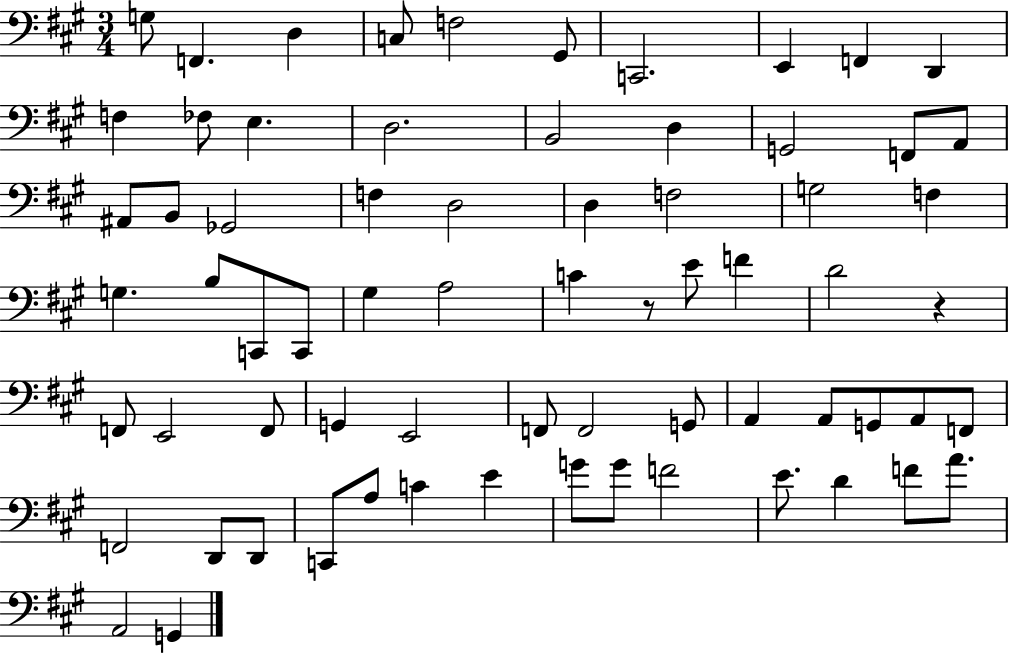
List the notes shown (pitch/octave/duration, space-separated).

G3/e F2/q. D3/q C3/e F3/h G#2/e C2/h. E2/q F2/q D2/q F3/q Fb3/e E3/q. D3/h. B2/h D3/q G2/h F2/e A2/e A#2/e B2/e Gb2/h F3/q D3/h D3/q F3/h G3/h F3/q G3/q. B3/e C2/e C2/e G#3/q A3/h C4/q R/e E4/e F4/q D4/h R/q F2/e E2/h F2/e G2/q E2/h F2/e F2/h G2/e A2/q A2/e G2/e A2/e F2/e F2/h D2/e D2/e C2/e A3/e C4/q E4/q G4/e G4/e F4/h E4/e. D4/q F4/e A4/e. A2/h G2/q